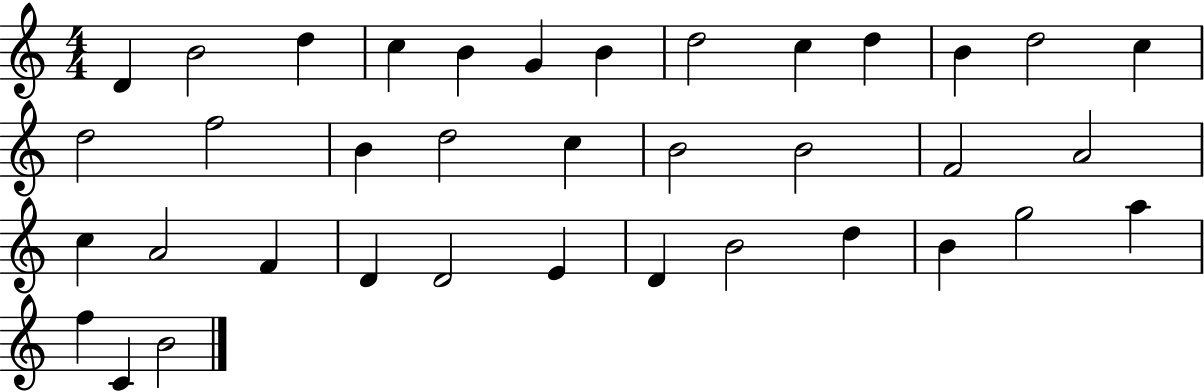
X:1
T:
M:4/4
L:1/8
K:C
D2 B4 d2 | c2 B2 G2 B2 | d4 c2 d2 | B2 d4 c2 |
d4 f4 | B2 d4 c2 | B4 B4 | F4 A4 |
c2 A4 F2 | D2 D4 E2 | D2 B4 d2 | B2 g4 a2 |
f2 C2 B4 |]